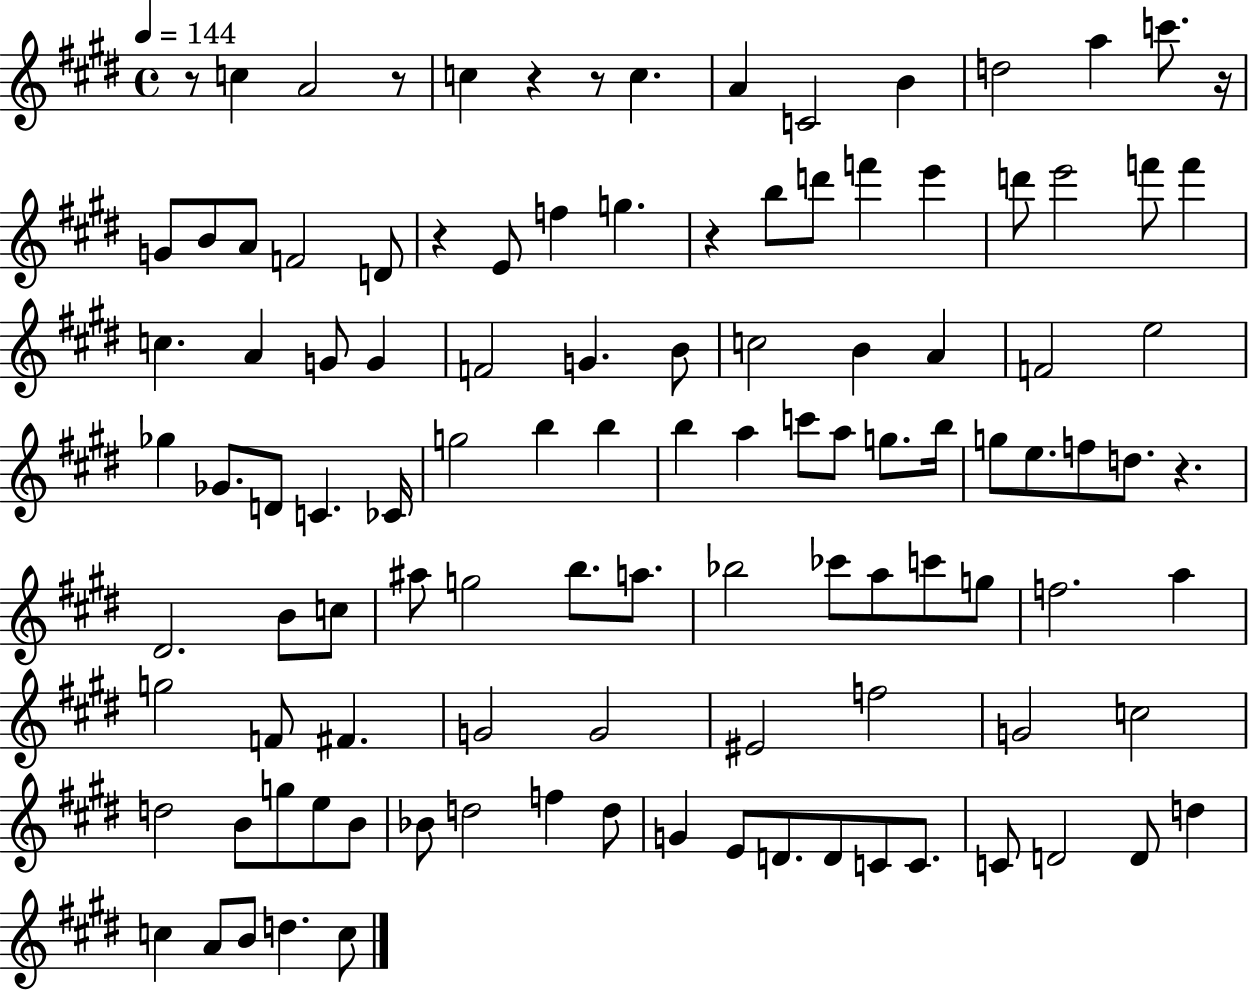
X:1
T:
M:C
L:1/8
Q:1/4=144
K:E
z =c2 A4 z | =c2 z2 z =c3 | A2 =C4 B2 | =d4 a2 =c'3/2 z/2 |
=G B A =F4 =D | z2 E =f2 =g3 | z2 b =d' =f'2 e'2 | =d' e'4 =f' =f'2 |
=c3 A2 =G =G2 | =F4 =G3 B | =c4 B2 A2 | =F4 e4 |
_g2 _G3/2 =D =C3 _C/2 | =g4 b2 b2 | b2 a2 =c' a =g3/2 b/2 | =g e3/2 =f =d3/2 z3 |
D6 B =c | ^a =g4 b3/2 =a3/2 | _b4 _c' a =c' =g | =f6 a2 |
=g4 =F ^F3 | =G4 =G4 | ^E4 =f4 | =G4 =c4 |
=d4 B =g e B | _B =d4 =f2 =d | =G2 E =D3/2 =D =C =C3/2 | =C =D4 =D =d2 |
=c2 A B =d3 =c |]